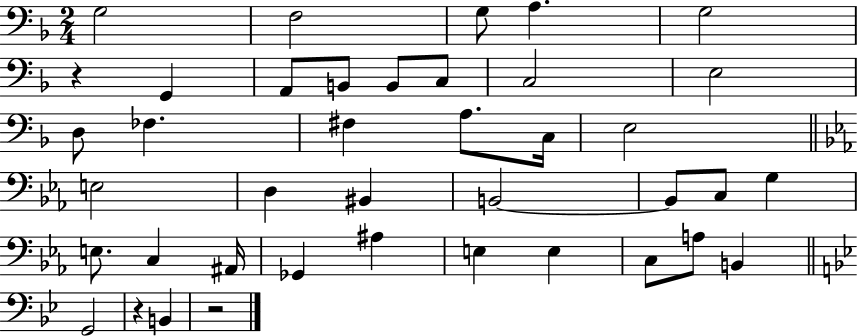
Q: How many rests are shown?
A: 3